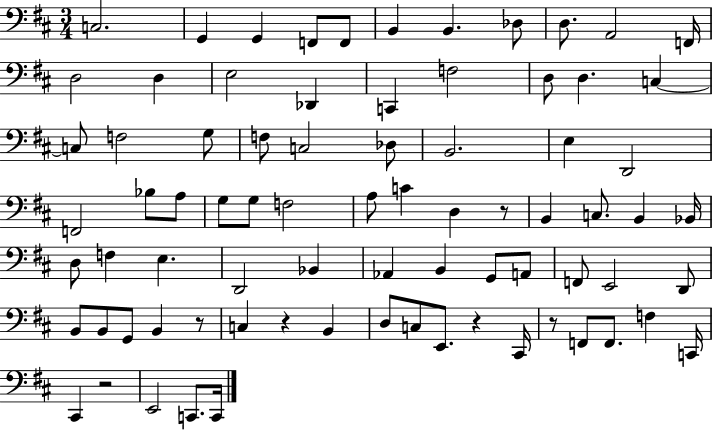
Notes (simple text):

C3/h. G2/q G2/q F2/e F2/e B2/q B2/q. Db3/e D3/e. A2/h F2/s D3/h D3/q E3/h Db2/q C2/q F3/h D3/e D3/q. C3/q C3/e F3/h G3/e F3/e C3/h Db3/e B2/h. E3/q D2/h F2/h Bb3/e A3/e G3/e G3/e F3/h A3/e C4/q D3/q R/e B2/q C3/e. B2/q Bb2/s D3/e F3/q E3/q. D2/h Bb2/q Ab2/q B2/q G2/e A2/e F2/e E2/h D2/e B2/e B2/e G2/e B2/q R/e C3/q R/q B2/q D3/e C3/e E2/e. R/q C#2/s R/e F2/e F2/e. F3/q C2/s C#2/q R/h E2/h C2/e. C2/s